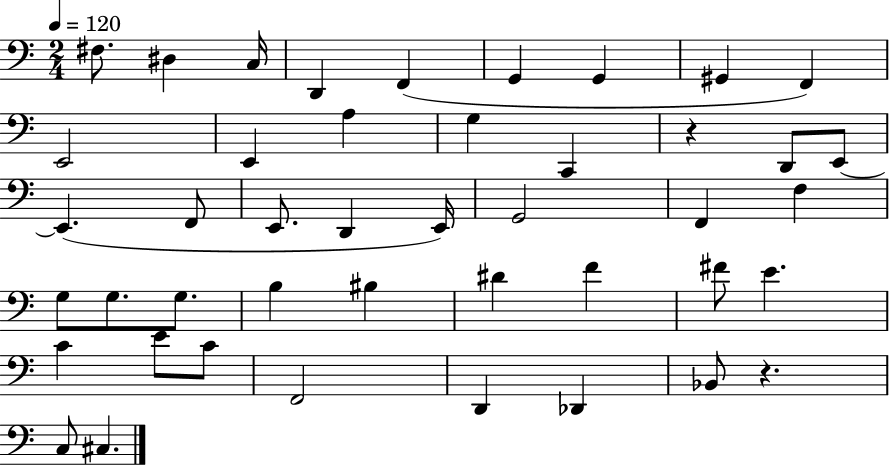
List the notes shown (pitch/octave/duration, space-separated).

F#3/e. D#3/q C3/s D2/q F2/q G2/q G2/q G#2/q F2/q E2/h E2/q A3/q G3/q C2/q R/q D2/e E2/e E2/q. F2/e E2/e. D2/q E2/s G2/h F2/q F3/q G3/e G3/e. G3/e. B3/q B#3/q D#4/q F4/q F#4/e E4/q. C4/q E4/e C4/e F2/h D2/q Db2/q Bb2/e R/q. C3/e C#3/q.